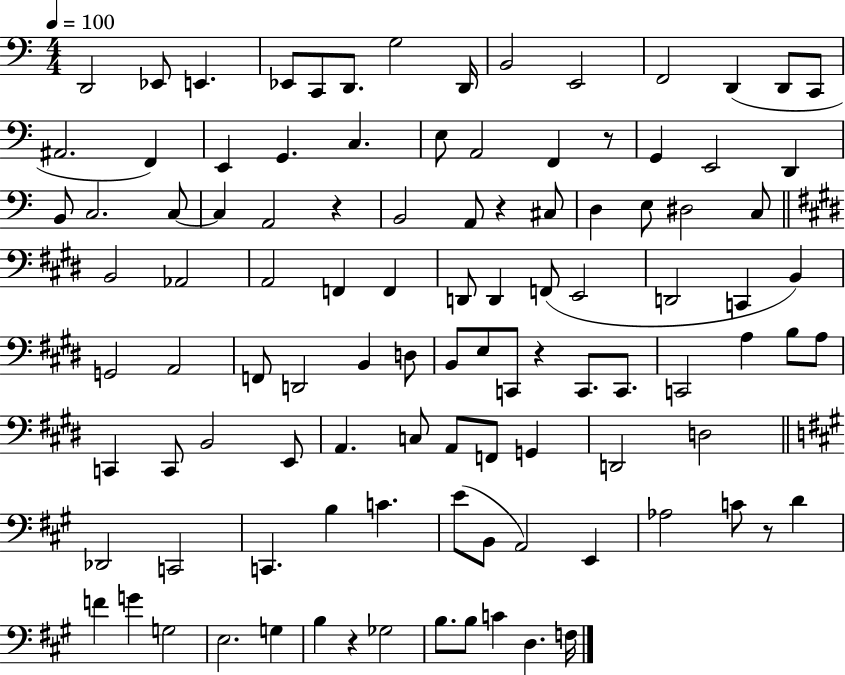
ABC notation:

X:1
T:
M:4/4
L:1/8
Q:1/4=100
K:C clef=bass
D,,4 _E,, =E,,3 | _E,, C,, D,,3/2 G,4 D,,/2 | B,,4 E,,4 | F,,4 (D,,2 D,, C,, |
^A,,6 F,,2) | E,,2 G,,3 C,3 | E, A,,4 F,,2 z | G,,2 E,,4 D,,2 |
B,, C,6 C,- | C,2 A,,4 z2 | B,,4 A,, z2 ^C, | D,2 E, ^D,4 C, ||
K:E clef=bass
B,,4 _A,,4 | A,,4 =F,,2 =F,,2 | =D,, =D,,2 (=F,, E,,4 | =D,,4 =C,,2 B,,2) |
=G,,4 A,,4 | =F,, =D,,4 B,,2 =D, | B,, E, =C,, z2 =C,,3/2 =C,,3/2 | =C,,4 A,2 B, A, |
=C,,2 =C,, B,,4 E,, | A,,3 =C, A,, =F,, =G,,2 | =D,,4 =D,4 ||
K:A clef=bass
_D,,4 =C,,4 | =C,,3 B,2 =C3 | (E B,, A,,4) E,,2 | _A,4 =C z D2 |
=F2 =G2 =G,4 | E,6 =G,2 | B,2 z2 _G,4 | B,3/2 B, =C2 D,3 =F,/2 |]